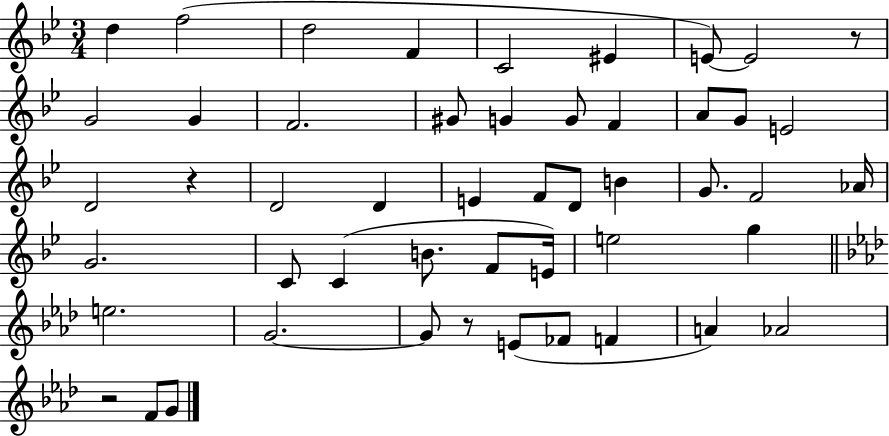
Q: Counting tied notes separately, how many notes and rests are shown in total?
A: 50